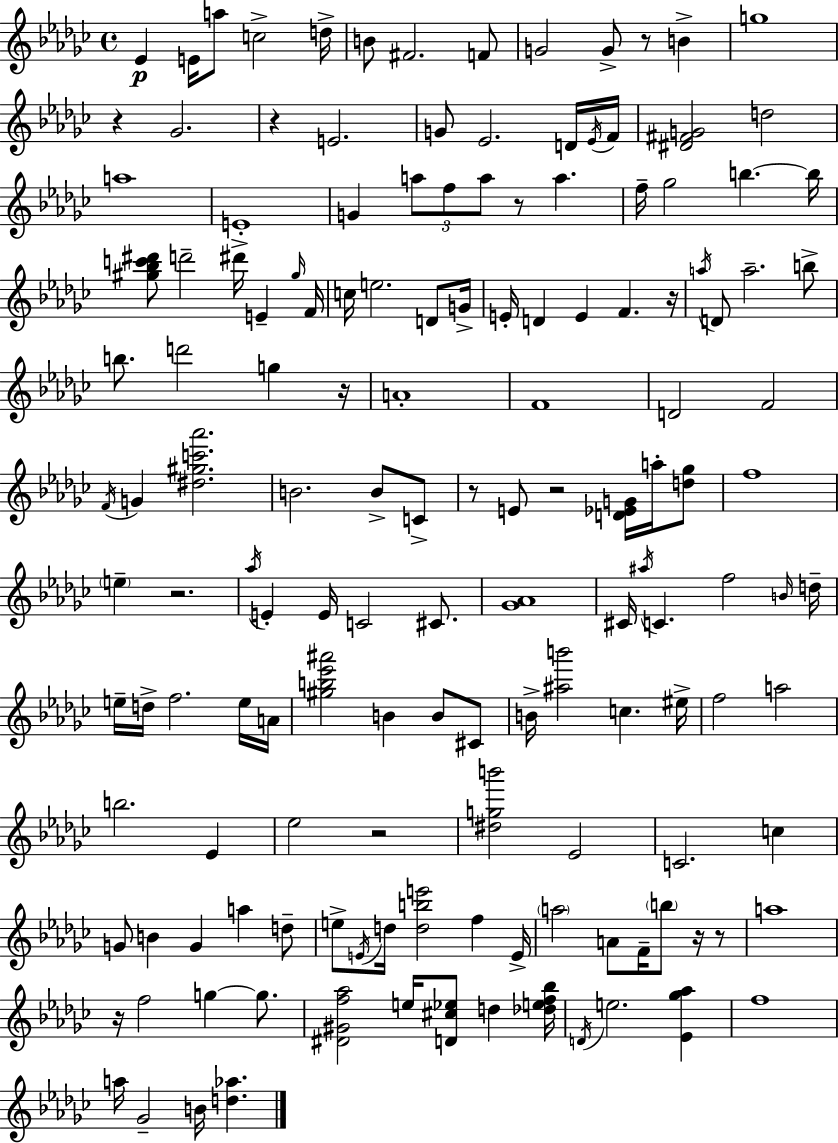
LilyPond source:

{
  \clef treble
  \time 4/4
  \defaultTimeSignature
  \key ees \minor
  ees'4\p e'16 a''8 c''2-> d''16-> | b'8 fis'2. f'8 | g'2 g'8-> r8 b'4-> | g''1 | \break r4 ges'2. | r4 e'2. | g'8 ees'2. d'16 \acciaccatura { ees'16 } f'16 | <dis' fis' g'>2 d''2 | \break a''1 | e'1-. | g'4 \tuplet 3/2 { a''8 f''8 a''8 } r8 a''4. | f''16-- ges''2 b''4.~ b''16 | \break <gis'' bes'' c''' dis'''>8 d'''2-- dis'''16-> e'4-- \grace { gis''16 } f'16 | c''16 e''2. d'8 g'16-> | e'16-. d'4 e'4 f'4. r16 | \acciaccatura { a''16 } d'8 a''2.-- b''8-> | \break b''8. d'''2 g''4 r16 | a'1-. | f'1 | d'2 f'2 | \break \acciaccatura { f'16 } g'4 <dis'' gis'' c''' aes'''>2. | b'2. b'8-> c'8-> | r8 e'8 r2 <d' ees' g'>16 a''16-. <d'' ges''>8 | f''1 | \break \parenthesize e''4-- r2. | \acciaccatura { aes''16 } e'4-. e'16 c'2 cis'8. | <ges' aes'>1 | cis'16 \acciaccatura { ais''16 } c'4. f''2 \grace { b'16 } d''16-- | \break e''16-- d''16-> f''2. e''16 a'16 | <gis'' b'' ees''' ais'''>2 b'4 b'8 cis'8 | b'16-> <ais'' b'''>2 c''4. eis''16-> | f''2 a''2 | \break b''2. ees'4 | ees''2 r2 | <dis'' g'' b'''>2 ees'2 | c'2. c''4 | \break g'8 b'4 g'4 a''4 d''8-- | e''8-> \acciaccatura { e'16 } d''16 <d'' b'' e'''>2 f''4 e'16-> | \parenthesize a''2 a'8 f'16-- \parenthesize b''8 r16 r8 | a''1 | \break r16 f''2 g''4~ g''8. | <dis' gis' f'' aes''>2 e''16 <d' cis'' ees''>8 d''4 <des'' e'' f'' bes''>16 | \acciaccatura { d'16 } e''2. <ees' ges'' aes''>4 | f''1 | \break a''16 ges'2-- b'16 <d'' aes''>4. | \bar "|."
}